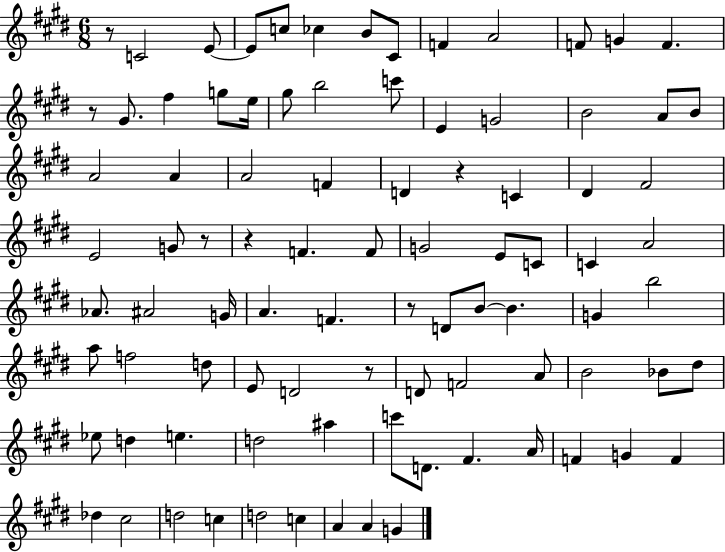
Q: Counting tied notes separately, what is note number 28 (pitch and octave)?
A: F4